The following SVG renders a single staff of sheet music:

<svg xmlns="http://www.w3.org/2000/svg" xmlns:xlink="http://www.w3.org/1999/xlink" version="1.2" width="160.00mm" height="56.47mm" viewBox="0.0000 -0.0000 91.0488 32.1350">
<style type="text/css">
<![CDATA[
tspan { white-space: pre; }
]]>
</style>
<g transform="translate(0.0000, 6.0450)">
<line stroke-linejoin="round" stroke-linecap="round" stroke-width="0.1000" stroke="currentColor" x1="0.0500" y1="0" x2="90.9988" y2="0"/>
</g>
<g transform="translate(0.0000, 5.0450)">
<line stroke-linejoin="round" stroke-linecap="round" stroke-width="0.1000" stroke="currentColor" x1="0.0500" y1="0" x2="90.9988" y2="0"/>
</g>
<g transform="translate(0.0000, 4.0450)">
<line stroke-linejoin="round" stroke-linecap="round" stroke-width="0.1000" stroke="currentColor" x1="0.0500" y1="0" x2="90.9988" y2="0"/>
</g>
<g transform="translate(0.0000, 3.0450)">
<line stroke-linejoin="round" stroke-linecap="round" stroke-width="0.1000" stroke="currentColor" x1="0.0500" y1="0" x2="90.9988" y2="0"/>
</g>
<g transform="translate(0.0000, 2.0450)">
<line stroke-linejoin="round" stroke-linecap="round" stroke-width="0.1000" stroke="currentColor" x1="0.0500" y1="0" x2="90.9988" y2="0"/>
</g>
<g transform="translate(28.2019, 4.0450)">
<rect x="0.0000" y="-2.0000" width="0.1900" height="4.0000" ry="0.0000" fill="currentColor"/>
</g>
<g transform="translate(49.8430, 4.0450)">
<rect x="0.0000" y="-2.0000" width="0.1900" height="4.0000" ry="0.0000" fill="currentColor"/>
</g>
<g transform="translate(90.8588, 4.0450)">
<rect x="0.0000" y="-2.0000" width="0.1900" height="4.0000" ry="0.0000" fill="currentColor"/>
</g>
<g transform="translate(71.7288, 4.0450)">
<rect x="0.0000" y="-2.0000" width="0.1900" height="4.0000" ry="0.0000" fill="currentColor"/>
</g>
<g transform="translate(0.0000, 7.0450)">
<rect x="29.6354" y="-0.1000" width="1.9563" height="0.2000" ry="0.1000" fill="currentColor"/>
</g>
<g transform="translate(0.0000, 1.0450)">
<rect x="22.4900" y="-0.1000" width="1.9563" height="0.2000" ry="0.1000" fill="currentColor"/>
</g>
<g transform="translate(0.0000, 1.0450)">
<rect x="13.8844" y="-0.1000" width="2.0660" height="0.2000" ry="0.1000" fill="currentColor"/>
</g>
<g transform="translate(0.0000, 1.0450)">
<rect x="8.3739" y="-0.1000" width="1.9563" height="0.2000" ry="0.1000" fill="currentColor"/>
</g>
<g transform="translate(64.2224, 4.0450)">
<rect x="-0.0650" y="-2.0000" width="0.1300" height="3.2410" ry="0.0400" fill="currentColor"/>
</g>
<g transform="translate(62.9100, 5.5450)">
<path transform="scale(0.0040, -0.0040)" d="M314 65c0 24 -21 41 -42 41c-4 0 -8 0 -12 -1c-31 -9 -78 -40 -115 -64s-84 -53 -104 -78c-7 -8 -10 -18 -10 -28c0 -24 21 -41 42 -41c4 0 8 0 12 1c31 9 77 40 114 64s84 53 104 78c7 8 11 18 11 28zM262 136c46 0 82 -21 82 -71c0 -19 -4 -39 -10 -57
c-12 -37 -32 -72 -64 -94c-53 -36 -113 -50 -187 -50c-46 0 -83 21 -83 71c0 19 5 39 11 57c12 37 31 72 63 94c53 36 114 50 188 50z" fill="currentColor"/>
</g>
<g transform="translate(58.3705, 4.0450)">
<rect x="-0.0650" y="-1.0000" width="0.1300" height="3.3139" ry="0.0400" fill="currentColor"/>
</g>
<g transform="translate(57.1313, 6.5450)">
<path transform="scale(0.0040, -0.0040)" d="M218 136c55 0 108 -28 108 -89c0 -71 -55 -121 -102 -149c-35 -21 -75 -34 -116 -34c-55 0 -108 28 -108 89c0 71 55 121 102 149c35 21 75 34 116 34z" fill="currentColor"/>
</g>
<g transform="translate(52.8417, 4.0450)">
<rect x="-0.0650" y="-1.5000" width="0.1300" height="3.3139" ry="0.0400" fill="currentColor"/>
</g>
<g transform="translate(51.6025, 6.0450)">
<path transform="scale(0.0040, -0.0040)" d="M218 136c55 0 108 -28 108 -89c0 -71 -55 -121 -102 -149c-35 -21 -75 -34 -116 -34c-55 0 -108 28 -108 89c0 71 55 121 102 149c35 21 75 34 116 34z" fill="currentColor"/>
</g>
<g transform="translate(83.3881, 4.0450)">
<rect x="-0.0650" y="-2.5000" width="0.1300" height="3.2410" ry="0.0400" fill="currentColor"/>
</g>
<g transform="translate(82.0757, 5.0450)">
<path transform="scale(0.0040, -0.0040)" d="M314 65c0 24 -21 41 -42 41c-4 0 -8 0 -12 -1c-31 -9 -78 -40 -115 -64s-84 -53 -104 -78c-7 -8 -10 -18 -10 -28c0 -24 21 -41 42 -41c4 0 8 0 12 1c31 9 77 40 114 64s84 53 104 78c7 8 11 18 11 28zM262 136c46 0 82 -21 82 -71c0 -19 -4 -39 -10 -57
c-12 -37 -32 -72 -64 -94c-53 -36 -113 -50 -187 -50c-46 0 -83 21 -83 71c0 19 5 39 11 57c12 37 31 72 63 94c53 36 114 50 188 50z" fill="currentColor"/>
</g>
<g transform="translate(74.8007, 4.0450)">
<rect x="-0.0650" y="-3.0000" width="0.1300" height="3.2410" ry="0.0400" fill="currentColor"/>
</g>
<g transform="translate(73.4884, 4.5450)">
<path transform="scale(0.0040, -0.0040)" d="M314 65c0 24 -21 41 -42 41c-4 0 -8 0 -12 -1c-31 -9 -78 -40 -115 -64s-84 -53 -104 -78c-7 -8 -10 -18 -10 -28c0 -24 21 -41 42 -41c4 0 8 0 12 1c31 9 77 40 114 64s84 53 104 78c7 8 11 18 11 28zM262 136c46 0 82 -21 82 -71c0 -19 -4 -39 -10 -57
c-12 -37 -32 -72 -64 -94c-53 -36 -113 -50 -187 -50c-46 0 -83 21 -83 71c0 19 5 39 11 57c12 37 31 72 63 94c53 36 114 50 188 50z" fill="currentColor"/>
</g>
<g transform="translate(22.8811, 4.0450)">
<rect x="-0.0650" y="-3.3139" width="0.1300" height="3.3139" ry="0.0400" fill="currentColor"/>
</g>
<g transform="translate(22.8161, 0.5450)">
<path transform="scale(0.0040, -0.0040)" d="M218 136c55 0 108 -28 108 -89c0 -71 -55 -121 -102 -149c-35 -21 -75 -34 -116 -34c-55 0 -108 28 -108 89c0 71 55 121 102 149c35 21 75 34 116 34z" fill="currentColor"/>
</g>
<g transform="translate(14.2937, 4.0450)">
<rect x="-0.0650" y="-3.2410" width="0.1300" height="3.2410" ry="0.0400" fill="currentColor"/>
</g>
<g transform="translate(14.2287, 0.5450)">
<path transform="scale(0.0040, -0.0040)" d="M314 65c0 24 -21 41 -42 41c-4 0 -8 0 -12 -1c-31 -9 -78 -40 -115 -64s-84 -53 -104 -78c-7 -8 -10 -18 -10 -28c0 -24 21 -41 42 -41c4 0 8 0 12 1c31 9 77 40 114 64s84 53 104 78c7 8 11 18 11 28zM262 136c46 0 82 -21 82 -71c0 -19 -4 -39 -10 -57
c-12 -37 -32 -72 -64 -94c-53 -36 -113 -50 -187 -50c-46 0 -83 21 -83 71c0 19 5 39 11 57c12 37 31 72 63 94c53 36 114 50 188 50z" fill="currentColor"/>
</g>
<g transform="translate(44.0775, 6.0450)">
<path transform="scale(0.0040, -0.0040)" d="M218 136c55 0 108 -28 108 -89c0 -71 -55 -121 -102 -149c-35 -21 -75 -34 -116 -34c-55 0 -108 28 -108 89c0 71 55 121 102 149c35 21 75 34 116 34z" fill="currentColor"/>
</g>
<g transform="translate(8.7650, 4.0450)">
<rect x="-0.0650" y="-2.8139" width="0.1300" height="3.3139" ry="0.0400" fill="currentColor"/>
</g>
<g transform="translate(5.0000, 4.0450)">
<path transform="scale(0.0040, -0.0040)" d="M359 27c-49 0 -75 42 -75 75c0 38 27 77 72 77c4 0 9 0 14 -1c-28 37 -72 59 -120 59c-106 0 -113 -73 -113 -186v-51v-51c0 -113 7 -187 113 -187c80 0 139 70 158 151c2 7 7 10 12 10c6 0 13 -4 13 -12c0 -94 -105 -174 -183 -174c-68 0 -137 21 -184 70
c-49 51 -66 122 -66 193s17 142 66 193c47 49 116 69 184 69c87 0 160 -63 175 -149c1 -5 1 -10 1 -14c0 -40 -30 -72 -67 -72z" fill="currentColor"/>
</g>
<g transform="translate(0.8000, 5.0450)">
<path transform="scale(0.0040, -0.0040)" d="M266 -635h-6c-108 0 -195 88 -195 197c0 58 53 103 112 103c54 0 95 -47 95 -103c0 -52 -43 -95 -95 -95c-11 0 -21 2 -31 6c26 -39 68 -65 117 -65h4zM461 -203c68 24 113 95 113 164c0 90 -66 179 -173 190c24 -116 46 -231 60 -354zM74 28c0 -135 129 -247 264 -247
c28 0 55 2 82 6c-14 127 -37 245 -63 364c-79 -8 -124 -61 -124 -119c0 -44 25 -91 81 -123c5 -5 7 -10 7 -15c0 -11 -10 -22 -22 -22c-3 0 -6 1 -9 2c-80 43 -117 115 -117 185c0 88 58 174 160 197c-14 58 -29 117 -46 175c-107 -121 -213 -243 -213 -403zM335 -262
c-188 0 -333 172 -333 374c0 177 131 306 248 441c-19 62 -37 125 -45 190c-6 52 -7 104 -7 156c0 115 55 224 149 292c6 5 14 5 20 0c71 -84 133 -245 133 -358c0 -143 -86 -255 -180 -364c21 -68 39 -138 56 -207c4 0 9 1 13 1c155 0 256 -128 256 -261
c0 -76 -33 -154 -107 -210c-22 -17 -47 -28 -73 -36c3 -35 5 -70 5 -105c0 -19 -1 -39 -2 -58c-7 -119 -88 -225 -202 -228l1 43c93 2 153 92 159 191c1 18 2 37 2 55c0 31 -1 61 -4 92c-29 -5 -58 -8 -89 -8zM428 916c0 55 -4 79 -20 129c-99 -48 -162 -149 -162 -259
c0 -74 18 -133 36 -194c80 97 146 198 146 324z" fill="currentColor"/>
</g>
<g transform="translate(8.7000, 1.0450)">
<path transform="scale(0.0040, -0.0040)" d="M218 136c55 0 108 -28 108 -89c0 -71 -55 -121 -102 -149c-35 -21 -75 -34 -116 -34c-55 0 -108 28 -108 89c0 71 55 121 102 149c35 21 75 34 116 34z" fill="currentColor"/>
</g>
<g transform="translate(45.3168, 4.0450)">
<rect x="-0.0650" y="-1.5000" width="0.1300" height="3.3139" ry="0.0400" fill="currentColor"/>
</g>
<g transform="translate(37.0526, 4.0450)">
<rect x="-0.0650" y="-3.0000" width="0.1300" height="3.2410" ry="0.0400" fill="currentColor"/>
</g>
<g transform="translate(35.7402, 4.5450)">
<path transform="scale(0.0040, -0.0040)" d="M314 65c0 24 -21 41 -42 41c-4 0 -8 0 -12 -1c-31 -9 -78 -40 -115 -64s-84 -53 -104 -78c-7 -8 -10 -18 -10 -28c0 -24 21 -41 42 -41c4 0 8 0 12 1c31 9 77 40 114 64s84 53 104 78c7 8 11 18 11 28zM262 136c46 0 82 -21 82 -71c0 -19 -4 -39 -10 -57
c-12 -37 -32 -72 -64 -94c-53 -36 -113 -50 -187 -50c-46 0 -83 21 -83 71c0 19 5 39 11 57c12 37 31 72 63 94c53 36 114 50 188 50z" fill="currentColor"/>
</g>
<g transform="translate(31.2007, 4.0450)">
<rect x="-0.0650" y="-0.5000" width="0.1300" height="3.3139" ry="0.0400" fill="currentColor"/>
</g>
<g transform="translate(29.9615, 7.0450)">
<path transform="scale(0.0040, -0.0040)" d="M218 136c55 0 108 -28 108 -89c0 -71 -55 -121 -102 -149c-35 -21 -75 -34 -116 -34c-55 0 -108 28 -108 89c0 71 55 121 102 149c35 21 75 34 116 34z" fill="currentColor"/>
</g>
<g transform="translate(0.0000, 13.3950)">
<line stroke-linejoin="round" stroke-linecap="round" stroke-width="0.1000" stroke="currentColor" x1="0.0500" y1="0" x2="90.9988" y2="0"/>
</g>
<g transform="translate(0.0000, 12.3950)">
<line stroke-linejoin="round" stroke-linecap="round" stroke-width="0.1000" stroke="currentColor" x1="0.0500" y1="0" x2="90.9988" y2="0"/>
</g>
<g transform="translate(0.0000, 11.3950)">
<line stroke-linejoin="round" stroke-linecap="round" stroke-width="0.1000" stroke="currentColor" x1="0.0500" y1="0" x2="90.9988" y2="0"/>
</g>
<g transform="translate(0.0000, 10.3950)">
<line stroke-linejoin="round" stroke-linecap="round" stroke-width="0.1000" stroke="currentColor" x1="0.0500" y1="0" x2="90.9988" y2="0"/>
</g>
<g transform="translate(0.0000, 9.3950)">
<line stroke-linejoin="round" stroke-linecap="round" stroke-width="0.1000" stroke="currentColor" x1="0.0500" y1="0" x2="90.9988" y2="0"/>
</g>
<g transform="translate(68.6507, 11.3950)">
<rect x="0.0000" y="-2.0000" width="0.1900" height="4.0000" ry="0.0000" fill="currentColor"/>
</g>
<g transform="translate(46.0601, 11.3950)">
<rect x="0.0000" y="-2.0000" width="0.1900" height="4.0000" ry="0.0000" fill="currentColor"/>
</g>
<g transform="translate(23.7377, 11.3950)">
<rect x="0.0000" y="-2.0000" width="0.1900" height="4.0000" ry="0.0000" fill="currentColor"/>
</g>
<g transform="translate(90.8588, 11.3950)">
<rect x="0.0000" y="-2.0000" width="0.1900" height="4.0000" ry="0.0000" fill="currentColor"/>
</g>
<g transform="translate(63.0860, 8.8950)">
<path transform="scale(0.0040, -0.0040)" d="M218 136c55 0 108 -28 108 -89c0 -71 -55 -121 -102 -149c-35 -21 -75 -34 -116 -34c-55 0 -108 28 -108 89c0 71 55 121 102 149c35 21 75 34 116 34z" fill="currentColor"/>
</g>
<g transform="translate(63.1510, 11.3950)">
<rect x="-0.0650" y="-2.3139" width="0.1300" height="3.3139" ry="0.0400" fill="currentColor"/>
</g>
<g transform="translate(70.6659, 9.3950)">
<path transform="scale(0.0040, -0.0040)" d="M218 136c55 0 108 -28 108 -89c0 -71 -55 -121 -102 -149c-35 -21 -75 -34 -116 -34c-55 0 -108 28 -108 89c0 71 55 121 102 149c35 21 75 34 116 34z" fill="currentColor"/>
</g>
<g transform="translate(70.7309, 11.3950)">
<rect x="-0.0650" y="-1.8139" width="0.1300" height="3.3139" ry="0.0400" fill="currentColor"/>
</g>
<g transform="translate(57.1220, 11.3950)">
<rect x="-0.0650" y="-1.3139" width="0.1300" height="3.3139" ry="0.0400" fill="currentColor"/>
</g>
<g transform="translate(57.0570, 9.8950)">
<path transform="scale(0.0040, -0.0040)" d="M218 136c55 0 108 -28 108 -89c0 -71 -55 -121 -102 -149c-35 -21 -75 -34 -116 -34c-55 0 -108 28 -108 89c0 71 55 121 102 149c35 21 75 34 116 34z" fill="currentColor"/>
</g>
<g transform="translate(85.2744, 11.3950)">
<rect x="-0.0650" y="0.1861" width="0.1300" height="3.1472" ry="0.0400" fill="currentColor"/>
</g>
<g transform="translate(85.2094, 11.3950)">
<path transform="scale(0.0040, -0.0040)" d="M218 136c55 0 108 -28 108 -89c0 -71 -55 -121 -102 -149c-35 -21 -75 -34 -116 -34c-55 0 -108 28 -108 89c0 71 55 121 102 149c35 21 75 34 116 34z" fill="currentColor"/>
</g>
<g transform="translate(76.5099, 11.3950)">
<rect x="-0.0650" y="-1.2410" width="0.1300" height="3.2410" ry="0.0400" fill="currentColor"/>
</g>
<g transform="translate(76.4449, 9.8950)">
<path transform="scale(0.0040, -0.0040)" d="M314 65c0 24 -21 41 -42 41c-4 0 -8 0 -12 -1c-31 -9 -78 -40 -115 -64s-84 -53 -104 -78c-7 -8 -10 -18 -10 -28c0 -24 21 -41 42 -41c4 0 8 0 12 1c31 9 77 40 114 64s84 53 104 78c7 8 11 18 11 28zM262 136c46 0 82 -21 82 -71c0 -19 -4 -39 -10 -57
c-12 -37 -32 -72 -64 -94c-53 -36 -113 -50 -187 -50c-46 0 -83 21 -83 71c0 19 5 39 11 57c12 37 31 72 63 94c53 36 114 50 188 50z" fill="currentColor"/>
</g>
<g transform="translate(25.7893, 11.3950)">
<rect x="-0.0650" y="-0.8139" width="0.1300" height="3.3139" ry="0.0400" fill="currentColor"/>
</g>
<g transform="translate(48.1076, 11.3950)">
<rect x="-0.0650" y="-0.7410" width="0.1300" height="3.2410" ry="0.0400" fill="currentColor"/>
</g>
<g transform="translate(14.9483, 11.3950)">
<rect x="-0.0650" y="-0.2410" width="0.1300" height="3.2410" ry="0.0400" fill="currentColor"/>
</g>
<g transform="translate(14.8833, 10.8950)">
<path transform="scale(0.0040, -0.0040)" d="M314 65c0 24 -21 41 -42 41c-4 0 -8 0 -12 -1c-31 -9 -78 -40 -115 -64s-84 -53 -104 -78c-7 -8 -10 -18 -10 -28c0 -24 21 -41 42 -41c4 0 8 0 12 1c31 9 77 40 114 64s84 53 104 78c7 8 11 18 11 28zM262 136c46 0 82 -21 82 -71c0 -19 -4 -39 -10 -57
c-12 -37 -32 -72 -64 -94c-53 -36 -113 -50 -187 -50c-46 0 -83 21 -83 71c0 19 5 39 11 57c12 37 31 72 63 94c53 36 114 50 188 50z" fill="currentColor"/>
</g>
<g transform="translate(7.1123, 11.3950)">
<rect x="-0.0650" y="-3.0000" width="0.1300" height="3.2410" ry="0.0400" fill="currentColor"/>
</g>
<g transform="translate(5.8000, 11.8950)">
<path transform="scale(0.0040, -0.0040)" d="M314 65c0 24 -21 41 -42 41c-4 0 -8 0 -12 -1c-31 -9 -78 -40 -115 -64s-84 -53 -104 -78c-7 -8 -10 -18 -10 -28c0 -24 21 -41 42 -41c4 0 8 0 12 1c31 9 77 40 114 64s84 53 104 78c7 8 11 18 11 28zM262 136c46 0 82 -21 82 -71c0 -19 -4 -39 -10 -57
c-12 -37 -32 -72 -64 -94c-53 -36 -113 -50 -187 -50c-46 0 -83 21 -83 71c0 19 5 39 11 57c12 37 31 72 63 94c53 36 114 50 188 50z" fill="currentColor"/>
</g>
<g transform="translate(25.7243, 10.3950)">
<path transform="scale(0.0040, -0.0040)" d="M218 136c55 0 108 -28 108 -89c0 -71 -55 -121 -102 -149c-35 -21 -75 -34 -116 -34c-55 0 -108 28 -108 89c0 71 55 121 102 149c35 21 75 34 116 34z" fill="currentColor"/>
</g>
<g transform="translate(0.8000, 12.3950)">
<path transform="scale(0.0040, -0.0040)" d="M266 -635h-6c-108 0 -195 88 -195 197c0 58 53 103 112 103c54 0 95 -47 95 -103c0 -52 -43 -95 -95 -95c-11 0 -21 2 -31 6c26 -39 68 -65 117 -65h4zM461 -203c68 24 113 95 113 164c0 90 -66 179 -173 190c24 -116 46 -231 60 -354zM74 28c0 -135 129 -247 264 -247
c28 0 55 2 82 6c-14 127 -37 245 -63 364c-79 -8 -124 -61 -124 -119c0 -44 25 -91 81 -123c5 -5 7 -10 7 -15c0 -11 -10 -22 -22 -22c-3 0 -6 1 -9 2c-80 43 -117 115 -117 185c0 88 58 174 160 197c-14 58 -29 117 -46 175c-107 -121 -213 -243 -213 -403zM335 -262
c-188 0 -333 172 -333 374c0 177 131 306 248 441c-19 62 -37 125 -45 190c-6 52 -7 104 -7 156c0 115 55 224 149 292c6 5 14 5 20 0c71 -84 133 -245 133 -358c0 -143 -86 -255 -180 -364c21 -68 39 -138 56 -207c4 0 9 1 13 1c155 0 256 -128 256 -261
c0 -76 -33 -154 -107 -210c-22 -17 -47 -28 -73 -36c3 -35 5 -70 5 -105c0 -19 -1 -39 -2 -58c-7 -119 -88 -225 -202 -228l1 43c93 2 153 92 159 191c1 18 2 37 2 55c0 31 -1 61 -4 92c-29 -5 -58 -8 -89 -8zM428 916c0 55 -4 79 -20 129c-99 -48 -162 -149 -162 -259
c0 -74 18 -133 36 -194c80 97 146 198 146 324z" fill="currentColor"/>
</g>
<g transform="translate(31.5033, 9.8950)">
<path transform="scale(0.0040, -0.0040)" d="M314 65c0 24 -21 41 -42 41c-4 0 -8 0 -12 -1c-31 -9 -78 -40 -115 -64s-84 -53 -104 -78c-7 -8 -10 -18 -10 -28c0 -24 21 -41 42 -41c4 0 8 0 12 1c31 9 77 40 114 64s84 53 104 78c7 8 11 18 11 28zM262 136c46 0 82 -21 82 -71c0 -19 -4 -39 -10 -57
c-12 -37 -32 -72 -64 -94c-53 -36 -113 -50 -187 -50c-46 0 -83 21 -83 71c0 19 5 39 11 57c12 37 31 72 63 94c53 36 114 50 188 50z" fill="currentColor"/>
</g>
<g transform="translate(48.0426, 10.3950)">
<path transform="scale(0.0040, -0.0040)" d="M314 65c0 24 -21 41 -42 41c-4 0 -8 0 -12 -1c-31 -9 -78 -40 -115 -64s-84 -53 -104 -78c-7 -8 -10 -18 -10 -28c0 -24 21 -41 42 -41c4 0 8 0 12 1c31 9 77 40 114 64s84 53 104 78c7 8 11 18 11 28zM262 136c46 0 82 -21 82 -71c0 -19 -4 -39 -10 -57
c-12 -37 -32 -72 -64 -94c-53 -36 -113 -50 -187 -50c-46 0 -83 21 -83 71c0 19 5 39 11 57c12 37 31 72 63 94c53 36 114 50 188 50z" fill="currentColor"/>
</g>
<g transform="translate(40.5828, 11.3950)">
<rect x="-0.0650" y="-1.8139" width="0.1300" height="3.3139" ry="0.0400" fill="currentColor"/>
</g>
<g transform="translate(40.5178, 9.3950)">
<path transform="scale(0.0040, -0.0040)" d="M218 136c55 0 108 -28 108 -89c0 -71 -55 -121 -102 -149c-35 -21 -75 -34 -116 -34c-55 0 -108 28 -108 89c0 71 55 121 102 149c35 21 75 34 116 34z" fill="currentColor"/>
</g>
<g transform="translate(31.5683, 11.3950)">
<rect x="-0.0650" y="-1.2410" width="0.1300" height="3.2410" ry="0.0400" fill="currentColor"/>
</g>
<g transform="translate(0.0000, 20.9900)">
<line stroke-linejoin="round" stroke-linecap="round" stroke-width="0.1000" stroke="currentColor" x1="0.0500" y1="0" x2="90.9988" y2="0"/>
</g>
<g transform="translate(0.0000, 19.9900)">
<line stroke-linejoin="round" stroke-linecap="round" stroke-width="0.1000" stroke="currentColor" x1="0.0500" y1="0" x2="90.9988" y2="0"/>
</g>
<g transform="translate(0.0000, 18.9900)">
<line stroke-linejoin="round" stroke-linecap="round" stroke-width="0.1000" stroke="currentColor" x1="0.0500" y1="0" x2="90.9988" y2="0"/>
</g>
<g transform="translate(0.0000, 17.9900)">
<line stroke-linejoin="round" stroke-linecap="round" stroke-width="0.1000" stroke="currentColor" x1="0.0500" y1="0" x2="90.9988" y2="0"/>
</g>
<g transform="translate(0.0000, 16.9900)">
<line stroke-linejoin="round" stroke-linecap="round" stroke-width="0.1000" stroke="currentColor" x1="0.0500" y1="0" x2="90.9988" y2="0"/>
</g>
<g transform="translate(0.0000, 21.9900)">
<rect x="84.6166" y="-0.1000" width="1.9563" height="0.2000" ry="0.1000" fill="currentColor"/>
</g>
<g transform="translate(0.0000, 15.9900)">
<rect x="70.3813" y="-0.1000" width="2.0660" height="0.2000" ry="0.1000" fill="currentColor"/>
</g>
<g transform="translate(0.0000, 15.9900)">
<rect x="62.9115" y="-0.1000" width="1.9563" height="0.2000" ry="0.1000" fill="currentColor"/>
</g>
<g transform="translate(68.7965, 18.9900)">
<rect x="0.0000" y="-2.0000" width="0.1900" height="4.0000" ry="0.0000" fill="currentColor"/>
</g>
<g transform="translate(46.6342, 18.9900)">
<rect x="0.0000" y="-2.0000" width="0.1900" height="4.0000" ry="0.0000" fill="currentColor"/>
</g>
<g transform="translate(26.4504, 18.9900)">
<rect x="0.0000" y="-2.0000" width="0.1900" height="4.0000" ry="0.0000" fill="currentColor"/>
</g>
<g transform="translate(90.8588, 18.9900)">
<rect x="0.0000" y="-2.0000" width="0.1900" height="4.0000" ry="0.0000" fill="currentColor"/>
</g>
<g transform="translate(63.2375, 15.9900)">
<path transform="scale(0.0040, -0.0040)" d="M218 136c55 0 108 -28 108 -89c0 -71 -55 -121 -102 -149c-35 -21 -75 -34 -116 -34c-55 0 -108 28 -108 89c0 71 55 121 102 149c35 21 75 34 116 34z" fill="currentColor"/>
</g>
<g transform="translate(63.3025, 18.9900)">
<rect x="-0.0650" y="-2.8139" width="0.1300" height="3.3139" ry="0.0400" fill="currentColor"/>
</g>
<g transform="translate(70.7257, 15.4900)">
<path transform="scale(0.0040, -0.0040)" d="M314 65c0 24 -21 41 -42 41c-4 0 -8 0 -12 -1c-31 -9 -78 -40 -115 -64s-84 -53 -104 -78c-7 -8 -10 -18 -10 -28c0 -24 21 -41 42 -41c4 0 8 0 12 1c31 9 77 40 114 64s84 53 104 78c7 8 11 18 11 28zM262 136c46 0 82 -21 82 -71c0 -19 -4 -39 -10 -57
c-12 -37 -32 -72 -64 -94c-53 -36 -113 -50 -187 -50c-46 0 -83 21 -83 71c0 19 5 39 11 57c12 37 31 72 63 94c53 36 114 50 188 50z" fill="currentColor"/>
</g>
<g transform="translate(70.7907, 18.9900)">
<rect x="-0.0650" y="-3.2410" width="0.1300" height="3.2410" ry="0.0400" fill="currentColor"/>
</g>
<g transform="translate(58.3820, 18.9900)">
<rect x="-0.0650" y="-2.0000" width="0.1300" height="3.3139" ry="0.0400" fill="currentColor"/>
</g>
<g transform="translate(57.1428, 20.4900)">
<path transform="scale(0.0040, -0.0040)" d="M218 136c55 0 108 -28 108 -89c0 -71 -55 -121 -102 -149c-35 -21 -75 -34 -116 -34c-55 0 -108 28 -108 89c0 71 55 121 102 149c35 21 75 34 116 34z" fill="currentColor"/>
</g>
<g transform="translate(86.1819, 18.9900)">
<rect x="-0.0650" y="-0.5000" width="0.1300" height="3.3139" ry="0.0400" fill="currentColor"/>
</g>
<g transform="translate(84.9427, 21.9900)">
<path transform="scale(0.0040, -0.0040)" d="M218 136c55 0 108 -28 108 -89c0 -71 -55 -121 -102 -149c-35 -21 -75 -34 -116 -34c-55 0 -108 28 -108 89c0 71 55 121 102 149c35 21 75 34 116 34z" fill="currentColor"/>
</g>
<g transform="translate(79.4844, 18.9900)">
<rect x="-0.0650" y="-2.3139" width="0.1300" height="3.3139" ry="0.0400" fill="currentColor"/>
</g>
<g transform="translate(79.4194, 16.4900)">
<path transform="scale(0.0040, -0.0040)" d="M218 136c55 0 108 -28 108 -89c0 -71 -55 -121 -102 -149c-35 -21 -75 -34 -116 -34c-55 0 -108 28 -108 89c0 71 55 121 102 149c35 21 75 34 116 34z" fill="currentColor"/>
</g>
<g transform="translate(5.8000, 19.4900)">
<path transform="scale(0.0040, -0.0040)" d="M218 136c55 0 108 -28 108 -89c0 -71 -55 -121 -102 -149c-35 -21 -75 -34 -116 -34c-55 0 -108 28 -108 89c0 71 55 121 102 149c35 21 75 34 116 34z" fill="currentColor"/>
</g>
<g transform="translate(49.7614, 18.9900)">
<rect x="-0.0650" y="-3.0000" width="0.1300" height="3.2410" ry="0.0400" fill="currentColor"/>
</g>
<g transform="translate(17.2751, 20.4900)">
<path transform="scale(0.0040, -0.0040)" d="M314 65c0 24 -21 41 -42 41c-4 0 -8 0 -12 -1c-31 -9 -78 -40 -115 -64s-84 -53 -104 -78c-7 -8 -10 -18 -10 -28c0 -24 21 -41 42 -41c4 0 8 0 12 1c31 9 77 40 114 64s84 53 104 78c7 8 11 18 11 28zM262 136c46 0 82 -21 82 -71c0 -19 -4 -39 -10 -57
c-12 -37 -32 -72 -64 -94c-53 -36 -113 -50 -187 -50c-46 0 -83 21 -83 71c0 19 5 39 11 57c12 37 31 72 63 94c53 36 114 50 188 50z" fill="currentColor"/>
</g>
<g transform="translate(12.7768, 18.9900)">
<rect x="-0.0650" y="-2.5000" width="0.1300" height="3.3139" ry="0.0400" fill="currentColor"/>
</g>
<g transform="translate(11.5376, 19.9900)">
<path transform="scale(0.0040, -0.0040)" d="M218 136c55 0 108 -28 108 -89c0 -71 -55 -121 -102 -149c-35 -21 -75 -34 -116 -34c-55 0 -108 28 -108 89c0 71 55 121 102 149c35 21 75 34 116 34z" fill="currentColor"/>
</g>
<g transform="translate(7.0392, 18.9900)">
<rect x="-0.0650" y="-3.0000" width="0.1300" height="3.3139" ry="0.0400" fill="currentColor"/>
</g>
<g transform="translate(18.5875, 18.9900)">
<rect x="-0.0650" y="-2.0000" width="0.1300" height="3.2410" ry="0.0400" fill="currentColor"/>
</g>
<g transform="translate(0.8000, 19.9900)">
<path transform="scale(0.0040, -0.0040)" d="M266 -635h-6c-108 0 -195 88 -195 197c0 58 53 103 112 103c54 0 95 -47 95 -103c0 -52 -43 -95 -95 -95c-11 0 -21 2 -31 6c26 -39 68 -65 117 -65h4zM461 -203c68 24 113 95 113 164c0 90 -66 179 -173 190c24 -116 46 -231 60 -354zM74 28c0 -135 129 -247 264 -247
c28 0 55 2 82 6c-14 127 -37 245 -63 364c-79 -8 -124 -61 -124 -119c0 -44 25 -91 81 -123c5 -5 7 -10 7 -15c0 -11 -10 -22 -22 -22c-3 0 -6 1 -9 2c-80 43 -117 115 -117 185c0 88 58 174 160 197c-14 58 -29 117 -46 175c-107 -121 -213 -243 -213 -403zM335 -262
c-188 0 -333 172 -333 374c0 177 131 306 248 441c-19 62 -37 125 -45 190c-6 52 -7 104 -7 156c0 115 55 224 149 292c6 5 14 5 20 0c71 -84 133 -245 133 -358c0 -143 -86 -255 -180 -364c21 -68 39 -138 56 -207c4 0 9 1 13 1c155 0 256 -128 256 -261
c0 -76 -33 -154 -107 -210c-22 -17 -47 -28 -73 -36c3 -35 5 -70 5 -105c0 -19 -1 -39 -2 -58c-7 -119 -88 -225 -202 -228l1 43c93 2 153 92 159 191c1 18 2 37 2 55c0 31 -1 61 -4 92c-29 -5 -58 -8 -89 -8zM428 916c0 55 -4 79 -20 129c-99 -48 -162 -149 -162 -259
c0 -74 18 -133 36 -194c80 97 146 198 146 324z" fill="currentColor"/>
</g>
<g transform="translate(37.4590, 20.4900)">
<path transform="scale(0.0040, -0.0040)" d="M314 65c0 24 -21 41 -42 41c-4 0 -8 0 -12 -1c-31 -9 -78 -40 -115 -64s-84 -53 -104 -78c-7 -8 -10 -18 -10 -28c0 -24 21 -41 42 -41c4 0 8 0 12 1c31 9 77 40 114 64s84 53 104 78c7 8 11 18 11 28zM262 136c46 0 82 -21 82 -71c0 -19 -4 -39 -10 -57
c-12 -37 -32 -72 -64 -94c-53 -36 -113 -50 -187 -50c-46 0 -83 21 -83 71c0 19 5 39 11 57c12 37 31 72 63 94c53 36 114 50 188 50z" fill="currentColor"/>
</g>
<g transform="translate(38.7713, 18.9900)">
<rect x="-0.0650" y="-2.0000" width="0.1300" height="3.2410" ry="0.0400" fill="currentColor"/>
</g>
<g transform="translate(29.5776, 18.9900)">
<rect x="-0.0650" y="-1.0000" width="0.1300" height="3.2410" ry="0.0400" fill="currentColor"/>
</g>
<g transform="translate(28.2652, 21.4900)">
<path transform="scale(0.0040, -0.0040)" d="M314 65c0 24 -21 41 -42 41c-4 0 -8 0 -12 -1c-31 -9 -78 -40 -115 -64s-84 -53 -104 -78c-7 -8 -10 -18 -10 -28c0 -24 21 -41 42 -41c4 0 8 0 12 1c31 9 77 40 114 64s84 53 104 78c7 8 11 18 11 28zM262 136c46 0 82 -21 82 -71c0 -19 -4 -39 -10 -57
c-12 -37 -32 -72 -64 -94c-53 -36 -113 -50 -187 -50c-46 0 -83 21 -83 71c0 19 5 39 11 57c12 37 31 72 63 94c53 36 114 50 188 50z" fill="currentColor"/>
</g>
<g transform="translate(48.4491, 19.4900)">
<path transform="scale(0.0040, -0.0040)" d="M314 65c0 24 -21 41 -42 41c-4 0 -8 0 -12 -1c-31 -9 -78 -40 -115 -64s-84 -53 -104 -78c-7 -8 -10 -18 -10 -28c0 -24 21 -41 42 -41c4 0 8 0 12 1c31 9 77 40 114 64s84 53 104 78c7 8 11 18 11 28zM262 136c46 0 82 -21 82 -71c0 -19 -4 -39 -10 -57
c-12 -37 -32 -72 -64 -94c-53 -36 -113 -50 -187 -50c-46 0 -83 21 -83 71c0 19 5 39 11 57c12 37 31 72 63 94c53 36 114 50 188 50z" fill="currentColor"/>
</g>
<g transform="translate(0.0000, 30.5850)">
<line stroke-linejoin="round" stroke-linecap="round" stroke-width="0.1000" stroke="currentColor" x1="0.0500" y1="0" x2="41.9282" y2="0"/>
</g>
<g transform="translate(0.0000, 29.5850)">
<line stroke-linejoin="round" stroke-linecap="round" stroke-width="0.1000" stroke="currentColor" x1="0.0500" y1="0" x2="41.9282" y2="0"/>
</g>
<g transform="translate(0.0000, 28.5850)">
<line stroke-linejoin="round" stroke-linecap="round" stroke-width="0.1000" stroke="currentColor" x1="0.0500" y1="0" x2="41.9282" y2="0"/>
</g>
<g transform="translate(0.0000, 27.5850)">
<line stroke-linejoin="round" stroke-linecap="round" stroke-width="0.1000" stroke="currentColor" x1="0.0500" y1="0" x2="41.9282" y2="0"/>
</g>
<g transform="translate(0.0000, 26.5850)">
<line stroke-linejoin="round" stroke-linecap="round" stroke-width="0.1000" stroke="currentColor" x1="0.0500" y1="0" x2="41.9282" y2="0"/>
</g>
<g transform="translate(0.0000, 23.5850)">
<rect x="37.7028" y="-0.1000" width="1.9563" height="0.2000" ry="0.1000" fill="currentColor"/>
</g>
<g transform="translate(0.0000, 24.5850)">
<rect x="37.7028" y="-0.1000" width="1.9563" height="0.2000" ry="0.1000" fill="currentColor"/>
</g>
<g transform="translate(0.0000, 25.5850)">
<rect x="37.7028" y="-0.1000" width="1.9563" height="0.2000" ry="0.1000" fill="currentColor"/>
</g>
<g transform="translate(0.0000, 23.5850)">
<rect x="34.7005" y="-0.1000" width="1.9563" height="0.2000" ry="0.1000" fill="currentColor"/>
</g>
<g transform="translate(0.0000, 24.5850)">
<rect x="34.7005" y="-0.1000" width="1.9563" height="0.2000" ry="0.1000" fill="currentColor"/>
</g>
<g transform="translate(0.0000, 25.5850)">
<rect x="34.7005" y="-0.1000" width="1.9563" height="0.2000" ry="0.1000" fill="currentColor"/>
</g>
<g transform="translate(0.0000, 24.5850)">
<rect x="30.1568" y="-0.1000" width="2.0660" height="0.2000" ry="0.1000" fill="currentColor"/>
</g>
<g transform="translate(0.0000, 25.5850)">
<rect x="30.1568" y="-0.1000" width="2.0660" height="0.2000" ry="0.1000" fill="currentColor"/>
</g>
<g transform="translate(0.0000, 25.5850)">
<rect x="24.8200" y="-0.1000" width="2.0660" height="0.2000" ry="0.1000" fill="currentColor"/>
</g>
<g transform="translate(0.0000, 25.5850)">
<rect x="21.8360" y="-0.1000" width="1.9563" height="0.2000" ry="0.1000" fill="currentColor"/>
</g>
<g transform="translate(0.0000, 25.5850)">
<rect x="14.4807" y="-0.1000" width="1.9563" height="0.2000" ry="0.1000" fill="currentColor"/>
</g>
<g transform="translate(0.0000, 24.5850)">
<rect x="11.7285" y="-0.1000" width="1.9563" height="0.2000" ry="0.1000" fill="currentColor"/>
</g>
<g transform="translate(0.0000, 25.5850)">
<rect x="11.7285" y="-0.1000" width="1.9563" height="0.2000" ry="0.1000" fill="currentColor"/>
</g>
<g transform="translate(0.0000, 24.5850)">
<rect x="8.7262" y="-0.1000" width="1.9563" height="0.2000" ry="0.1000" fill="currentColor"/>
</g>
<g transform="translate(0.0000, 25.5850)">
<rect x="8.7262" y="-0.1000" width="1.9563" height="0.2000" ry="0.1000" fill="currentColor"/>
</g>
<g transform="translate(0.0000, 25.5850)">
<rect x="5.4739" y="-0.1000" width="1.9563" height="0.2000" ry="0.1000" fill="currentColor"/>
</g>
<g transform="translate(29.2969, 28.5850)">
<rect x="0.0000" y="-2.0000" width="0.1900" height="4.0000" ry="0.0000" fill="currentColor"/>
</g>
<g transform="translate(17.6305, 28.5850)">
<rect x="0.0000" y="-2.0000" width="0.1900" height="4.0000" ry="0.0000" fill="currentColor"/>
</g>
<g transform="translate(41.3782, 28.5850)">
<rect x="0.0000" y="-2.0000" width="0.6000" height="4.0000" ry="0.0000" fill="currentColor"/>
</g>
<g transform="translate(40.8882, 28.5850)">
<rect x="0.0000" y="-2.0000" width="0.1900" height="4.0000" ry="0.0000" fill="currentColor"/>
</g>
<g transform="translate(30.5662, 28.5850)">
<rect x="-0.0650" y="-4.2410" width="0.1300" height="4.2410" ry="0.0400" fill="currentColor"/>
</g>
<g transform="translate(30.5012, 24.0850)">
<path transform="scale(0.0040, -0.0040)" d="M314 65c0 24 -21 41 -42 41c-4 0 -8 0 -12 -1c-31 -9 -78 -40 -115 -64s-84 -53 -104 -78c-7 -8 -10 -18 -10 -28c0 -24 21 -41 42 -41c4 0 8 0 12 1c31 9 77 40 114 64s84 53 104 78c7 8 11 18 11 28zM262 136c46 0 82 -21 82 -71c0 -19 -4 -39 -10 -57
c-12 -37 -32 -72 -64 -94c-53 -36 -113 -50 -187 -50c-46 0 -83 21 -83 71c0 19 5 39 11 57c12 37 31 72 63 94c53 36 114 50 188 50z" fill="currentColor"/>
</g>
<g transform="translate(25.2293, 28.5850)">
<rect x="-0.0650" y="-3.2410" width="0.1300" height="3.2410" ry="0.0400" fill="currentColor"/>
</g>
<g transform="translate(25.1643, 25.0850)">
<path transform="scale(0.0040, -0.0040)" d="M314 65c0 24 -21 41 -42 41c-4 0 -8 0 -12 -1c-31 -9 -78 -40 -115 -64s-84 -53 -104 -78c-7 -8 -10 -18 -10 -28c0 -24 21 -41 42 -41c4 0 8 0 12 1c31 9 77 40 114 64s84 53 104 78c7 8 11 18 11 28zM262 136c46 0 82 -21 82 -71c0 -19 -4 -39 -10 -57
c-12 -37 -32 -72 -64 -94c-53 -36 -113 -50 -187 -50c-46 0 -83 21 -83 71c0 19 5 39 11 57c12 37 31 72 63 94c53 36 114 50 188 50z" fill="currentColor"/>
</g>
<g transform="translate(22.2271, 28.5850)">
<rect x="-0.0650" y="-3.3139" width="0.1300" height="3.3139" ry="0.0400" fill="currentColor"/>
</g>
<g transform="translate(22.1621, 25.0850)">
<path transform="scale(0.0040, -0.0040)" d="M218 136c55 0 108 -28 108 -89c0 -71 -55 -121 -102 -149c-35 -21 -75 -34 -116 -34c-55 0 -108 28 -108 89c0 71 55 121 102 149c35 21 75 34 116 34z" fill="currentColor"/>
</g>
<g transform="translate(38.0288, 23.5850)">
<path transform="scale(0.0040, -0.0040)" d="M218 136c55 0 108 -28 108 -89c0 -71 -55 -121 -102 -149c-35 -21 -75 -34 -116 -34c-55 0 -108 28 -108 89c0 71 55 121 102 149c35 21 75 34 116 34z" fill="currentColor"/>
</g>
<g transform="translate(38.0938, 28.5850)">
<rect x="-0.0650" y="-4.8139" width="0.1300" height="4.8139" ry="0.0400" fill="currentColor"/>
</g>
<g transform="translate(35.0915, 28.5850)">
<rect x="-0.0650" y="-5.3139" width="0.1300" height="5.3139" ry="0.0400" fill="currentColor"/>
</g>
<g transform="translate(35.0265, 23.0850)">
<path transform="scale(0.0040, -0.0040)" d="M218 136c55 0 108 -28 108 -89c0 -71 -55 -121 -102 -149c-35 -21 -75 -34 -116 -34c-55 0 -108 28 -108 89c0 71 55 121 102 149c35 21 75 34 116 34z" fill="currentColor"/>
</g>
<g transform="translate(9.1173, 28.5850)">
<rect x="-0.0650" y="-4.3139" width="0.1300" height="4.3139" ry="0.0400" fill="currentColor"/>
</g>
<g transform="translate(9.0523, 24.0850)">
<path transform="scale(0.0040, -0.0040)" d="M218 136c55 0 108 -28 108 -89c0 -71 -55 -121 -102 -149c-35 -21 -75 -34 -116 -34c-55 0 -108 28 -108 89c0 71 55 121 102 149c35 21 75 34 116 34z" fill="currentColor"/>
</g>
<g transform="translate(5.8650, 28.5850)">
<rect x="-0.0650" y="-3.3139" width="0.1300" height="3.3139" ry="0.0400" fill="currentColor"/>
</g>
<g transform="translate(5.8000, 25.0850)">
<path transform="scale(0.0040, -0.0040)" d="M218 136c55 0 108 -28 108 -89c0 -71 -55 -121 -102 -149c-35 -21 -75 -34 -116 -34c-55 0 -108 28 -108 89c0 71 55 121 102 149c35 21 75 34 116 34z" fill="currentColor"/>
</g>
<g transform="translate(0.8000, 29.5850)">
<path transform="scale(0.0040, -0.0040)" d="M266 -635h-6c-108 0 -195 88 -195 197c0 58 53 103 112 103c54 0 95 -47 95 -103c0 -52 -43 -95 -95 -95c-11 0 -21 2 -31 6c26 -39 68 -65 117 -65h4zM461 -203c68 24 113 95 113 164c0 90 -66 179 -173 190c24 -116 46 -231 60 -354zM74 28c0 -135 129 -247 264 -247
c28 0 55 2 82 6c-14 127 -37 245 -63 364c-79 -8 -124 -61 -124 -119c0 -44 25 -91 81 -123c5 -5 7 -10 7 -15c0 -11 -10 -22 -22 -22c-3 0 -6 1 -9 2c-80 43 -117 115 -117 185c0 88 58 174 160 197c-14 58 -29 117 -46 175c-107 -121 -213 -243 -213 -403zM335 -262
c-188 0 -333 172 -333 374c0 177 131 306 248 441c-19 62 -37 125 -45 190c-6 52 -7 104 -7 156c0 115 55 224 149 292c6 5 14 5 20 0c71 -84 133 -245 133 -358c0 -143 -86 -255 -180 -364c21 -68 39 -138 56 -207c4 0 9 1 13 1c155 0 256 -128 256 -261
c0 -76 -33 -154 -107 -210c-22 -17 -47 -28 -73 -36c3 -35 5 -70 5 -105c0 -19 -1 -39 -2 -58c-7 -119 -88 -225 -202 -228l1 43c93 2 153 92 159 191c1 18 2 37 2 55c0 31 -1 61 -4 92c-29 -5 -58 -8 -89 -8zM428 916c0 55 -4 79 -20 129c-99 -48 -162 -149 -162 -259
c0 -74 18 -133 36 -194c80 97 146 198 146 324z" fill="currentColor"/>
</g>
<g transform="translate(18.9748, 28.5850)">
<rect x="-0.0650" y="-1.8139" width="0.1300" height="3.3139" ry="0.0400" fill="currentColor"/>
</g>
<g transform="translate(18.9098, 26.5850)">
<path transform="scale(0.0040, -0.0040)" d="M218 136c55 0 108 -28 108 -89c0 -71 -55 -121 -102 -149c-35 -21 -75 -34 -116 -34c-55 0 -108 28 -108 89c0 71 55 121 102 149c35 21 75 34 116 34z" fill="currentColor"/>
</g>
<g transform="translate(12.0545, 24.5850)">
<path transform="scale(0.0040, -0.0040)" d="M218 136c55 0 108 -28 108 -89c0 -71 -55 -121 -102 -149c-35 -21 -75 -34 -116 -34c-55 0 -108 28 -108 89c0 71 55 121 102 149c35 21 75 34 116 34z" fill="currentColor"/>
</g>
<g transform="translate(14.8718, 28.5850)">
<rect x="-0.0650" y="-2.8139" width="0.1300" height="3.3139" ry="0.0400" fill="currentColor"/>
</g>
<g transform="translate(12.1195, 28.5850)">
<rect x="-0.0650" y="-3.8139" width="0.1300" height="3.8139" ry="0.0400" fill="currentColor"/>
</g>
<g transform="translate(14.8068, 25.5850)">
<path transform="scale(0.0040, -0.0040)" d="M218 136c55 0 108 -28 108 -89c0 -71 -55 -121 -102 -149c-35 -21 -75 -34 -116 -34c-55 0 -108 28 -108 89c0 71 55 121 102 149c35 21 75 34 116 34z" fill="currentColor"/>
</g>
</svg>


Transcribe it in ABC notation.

X:1
T:
M:C
L:1/8
K:C
a2 b4 b2 | C2 A4 E2 | E2 D2 F4 | A4 G4 |
A4 c4 | d2 e4 f2 | d4 e2 g2 | f2 e4 B2 |
A2 G2 F4 | D4 F4 | A4 F2 a2 | b4 g2 C2 |
b2 d'2 c'2 a2 | f2 b2 b4 | d'4 f'2 e'2 |]